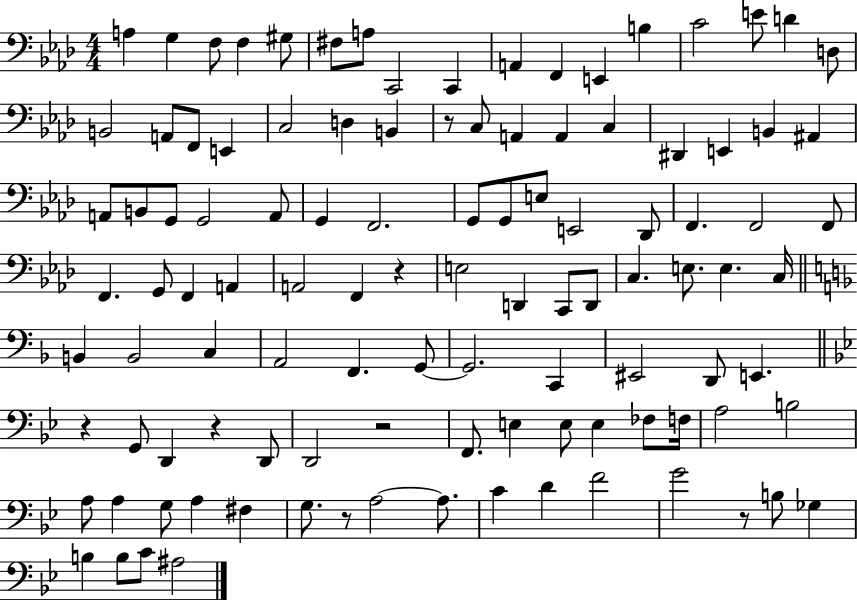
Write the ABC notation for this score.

X:1
T:
M:4/4
L:1/8
K:Ab clef=bass
=A,2 G,2 F, F,2 ^G, | ^F, =A, C,,4 C,,2 | =A,,2 F,,2 =E,,2 =B,2 | C4 =E =D2 =D, |
=B,,4 =A,, F,, =E,,2 | C,4 =D,2 =B,,2 | z C, =A,,2 =A,,2 C,2 | ^D,,2 =E,,2 =B,,2 ^A,,2 |
=A,, =B,, G,, G,,4 =A,, | G,,2 F,,6 | G,, G,, =E, =E,,4 D,, | F,,3 F,,4 F,, |
F,,3 G,, F,,2 =A,,2 | =A,,4 F,,2 z2 | =E,4 =D,,2 C,, =D,, | C,3 =E,3/2 =E,3 C,/2 ||
K:F clef=bass
=B,,2 =B,,4 C,2 | A,,4 F,,3 G,,- | G,,6 C,,2 | ^E,,4 D,, =E,,3 ||
K:Gm clef=bass
z2 G,, D,,2 z2 D,, | D,,4 z4 | F,,3/2 =E,2 =E, =E,2 _F, =F,/2 | A,4 =B,4 |
A, A,2 G, A,2 ^F,2 | G,3/2 z A,4- A,3/2 | C2 D2 F4 | G4 z =B, _G,2 |
=B,2 =B, C ^A,4 |]